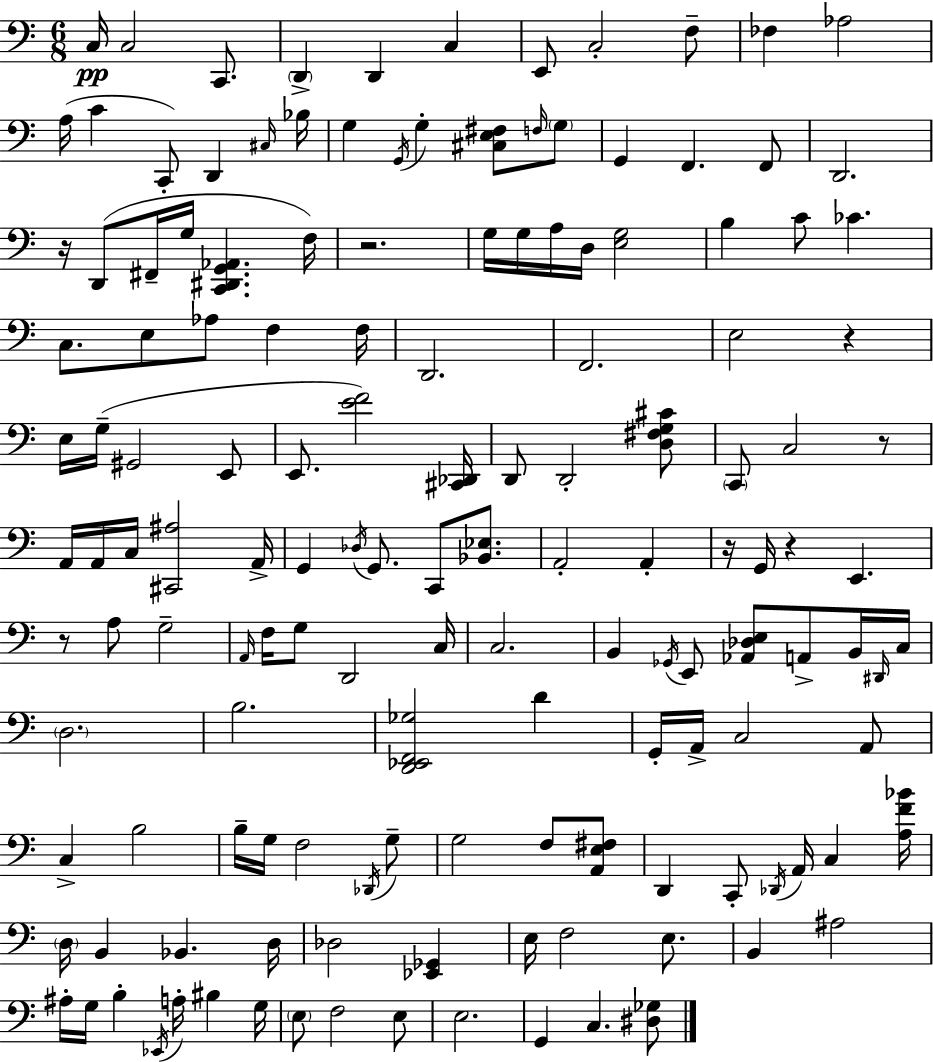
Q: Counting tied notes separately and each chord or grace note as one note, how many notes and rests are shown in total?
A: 146